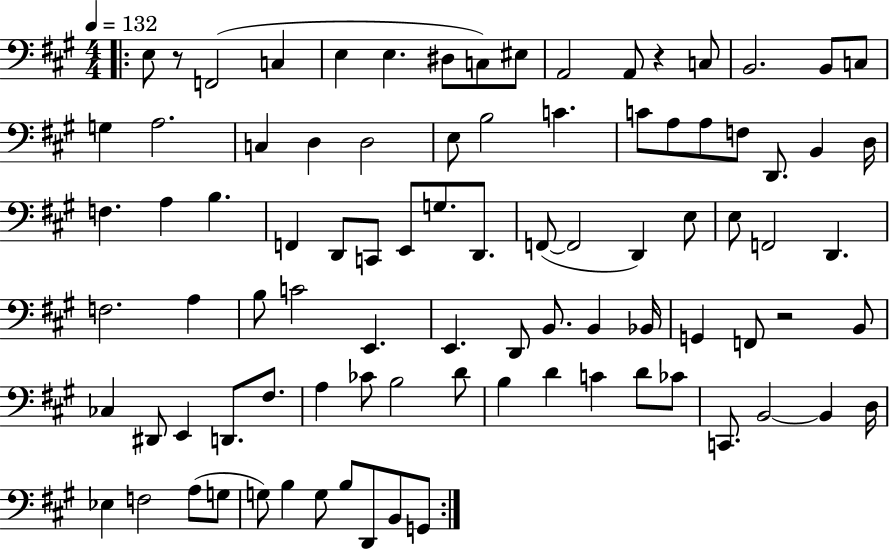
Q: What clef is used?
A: bass